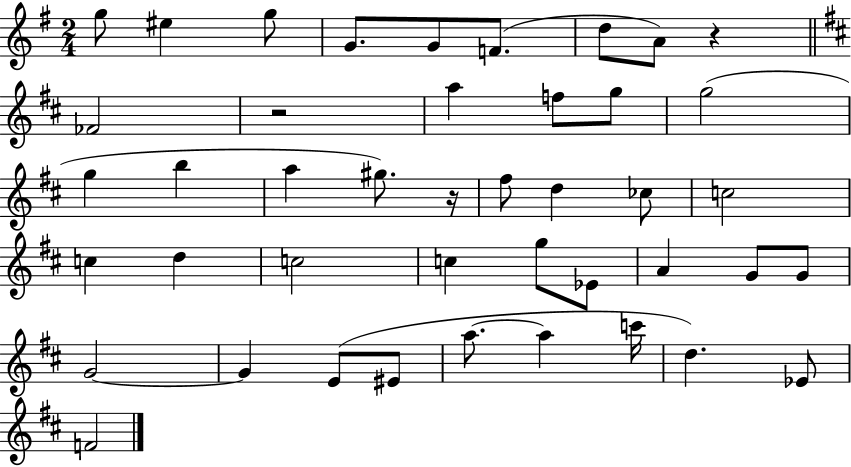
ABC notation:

X:1
T:
M:2/4
L:1/8
K:G
g ^e2 g | G3/2 G (=F3/2 | d A) z2 ||
K:D
_F4 | z4 | a2 =f g | (g4 |
g2 b2 | a2 ^g3/2) z/2 | f d2 _c | =c4 |
=c2 d2 | =c4 | =c2 g _E | A2 G G |
G4- | G2 (E ^E | a3/2- a2 =c'/2 | d3) _E |
=F4 |]